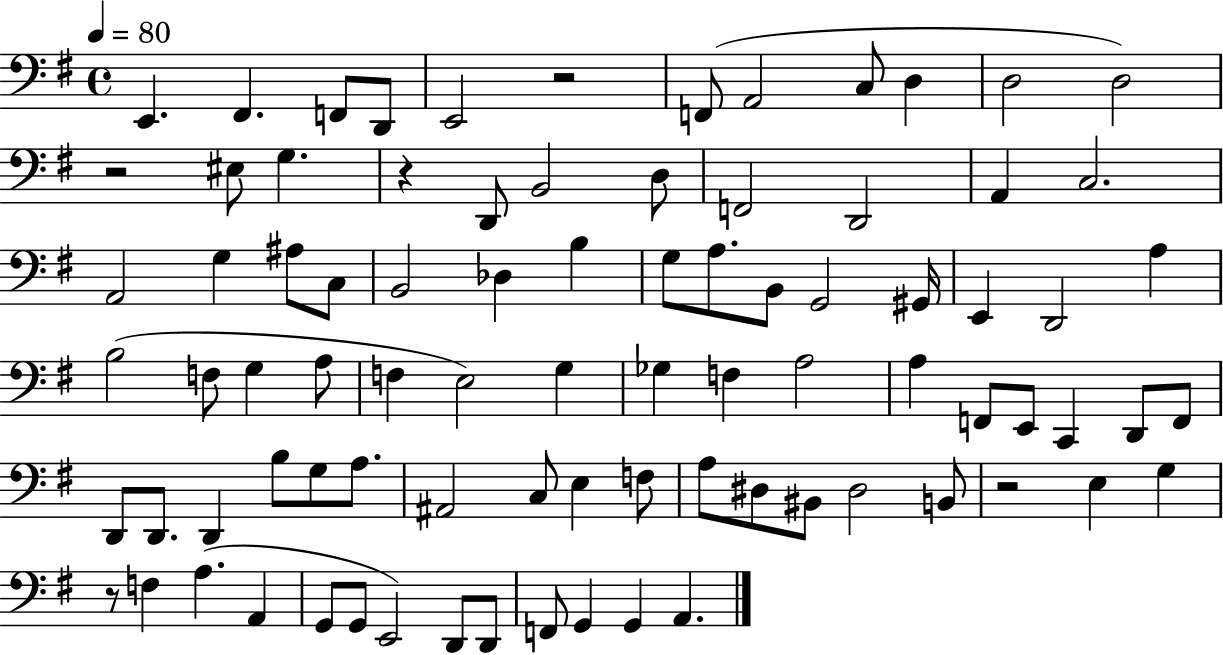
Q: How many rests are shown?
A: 5